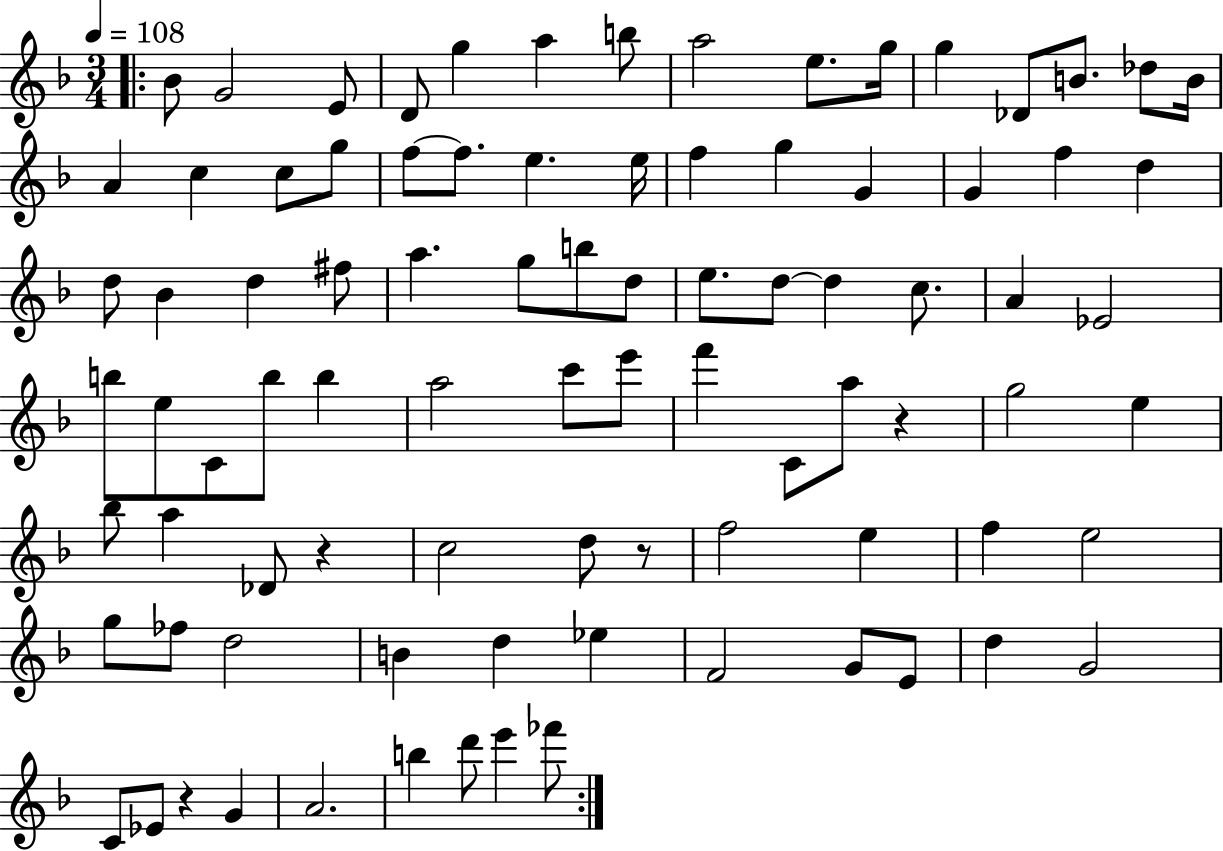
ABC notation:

X:1
T:
M:3/4
L:1/8
Q:1/4=108
K:F
|: B G4 E | D g2 a2 =b | a4 e3/2 g/2 | g2 _D =B3/2 _d =B/2 |
A2 c2 c g | f- f3/2 e3 e/2 | f2 g2 G2 | G2 f2 d2 |
d B2 d2 ^f | a3 g =b d | e3/2 d- d2 c3/2 | A2 _E4 |
=b e C =b =b2 | a4 c' e' | f'2 C a z2 | g4 e2 |
b a2 _D z2 | c4 d z | f4 e2 | f2 e4 |
g _f d4 | =B2 d2 _e2 | F4 G E | d2 G4 |
C _E z2 G2 | A6 | =b2 d' e'2 _f' :|